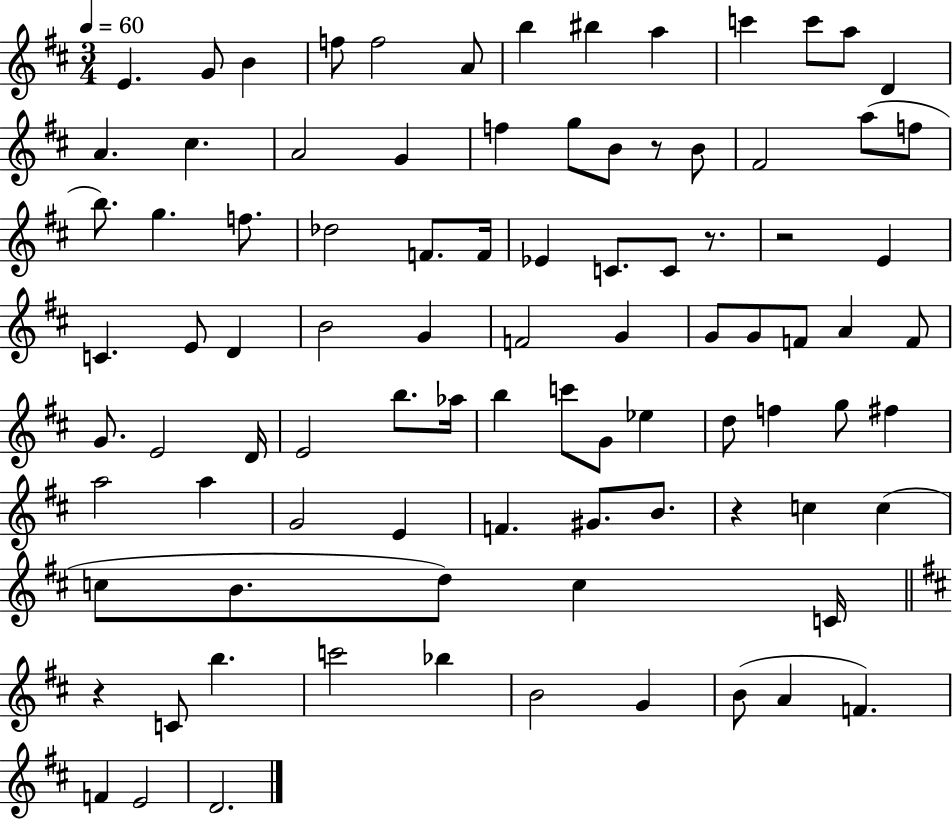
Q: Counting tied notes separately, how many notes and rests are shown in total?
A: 91